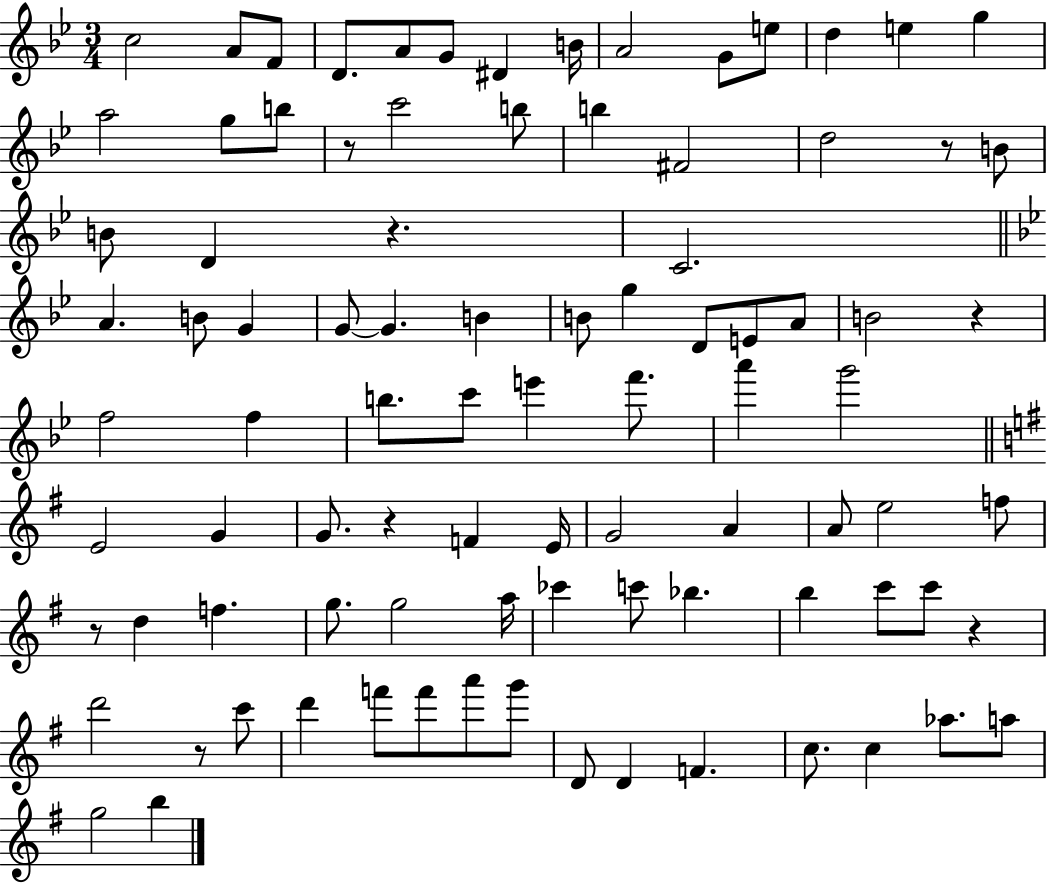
C5/h A4/e F4/e D4/e. A4/e G4/e D#4/q B4/s A4/h G4/e E5/e D5/q E5/q G5/q A5/h G5/e B5/e R/e C6/h B5/e B5/q F#4/h D5/h R/e B4/e B4/e D4/q R/q. C4/h. A4/q. B4/e G4/q G4/e G4/q. B4/q B4/e G5/q D4/e E4/e A4/e B4/h R/q F5/h F5/q B5/e. C6/e E6/q F6/e. A6/q G6/h E4/h G4/q G4/e. R/q F4/q E4/s G4/h A4/q A4/e E5/h F5/e R/e D5/q F5/q. G5/e. G5/h A5/s Cb6/q C6/e Bb5/q. B5/q C6/e C6/e R/q D6/h R/e C6/e D6/q F6/e F6/e A6/e G6/e D4/e D4/q F4/q. C5/e. C5/q Ab5/e. A5/e G5/h B5/q